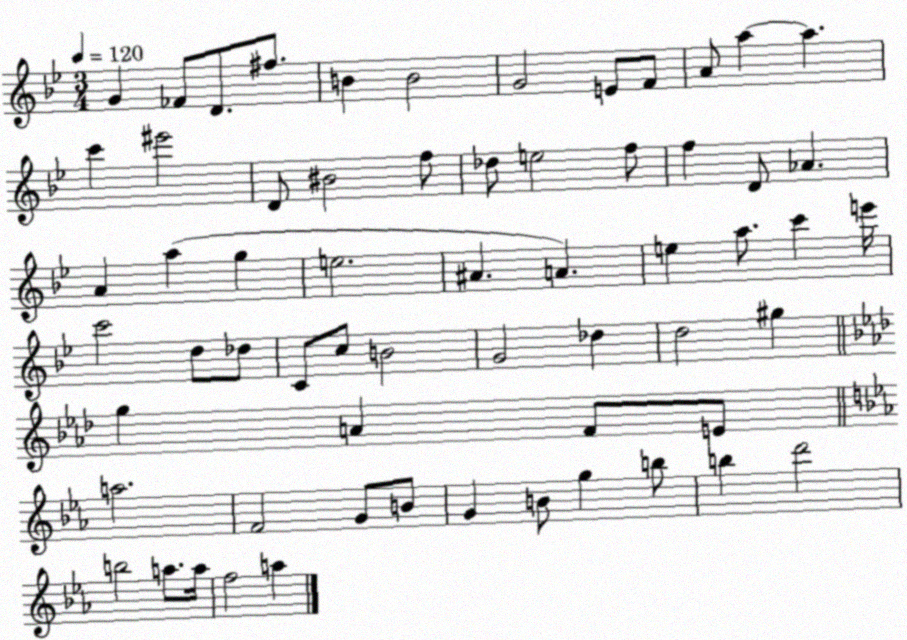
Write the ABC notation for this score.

X:1
T:
M:3/4
L:1/8
Q:1/4=120
K:Bb
G2 _F D3/2 ^f3/2 | =B2 =B4 | G4 =E F | A a2- a3 |
c'2 ^e'4 | D ^B4 f | _d =e4 f | f2 D _A3 |
A2 (a2 g2 | =e6 | ^A3 =A3) | =e2 a3/2 c'2 =e'/2 |
c'4 d _d | C c =B4 | G4 _d2 | d4 ^g2 ||
K:Ab
g2 =A2 F =E ||
K:Eb
=a6 | F4 G =B | G2 =B g2 =b | =b2 d'4 |
=b4 =a3/2 =a/2 | f4 =a2 |]